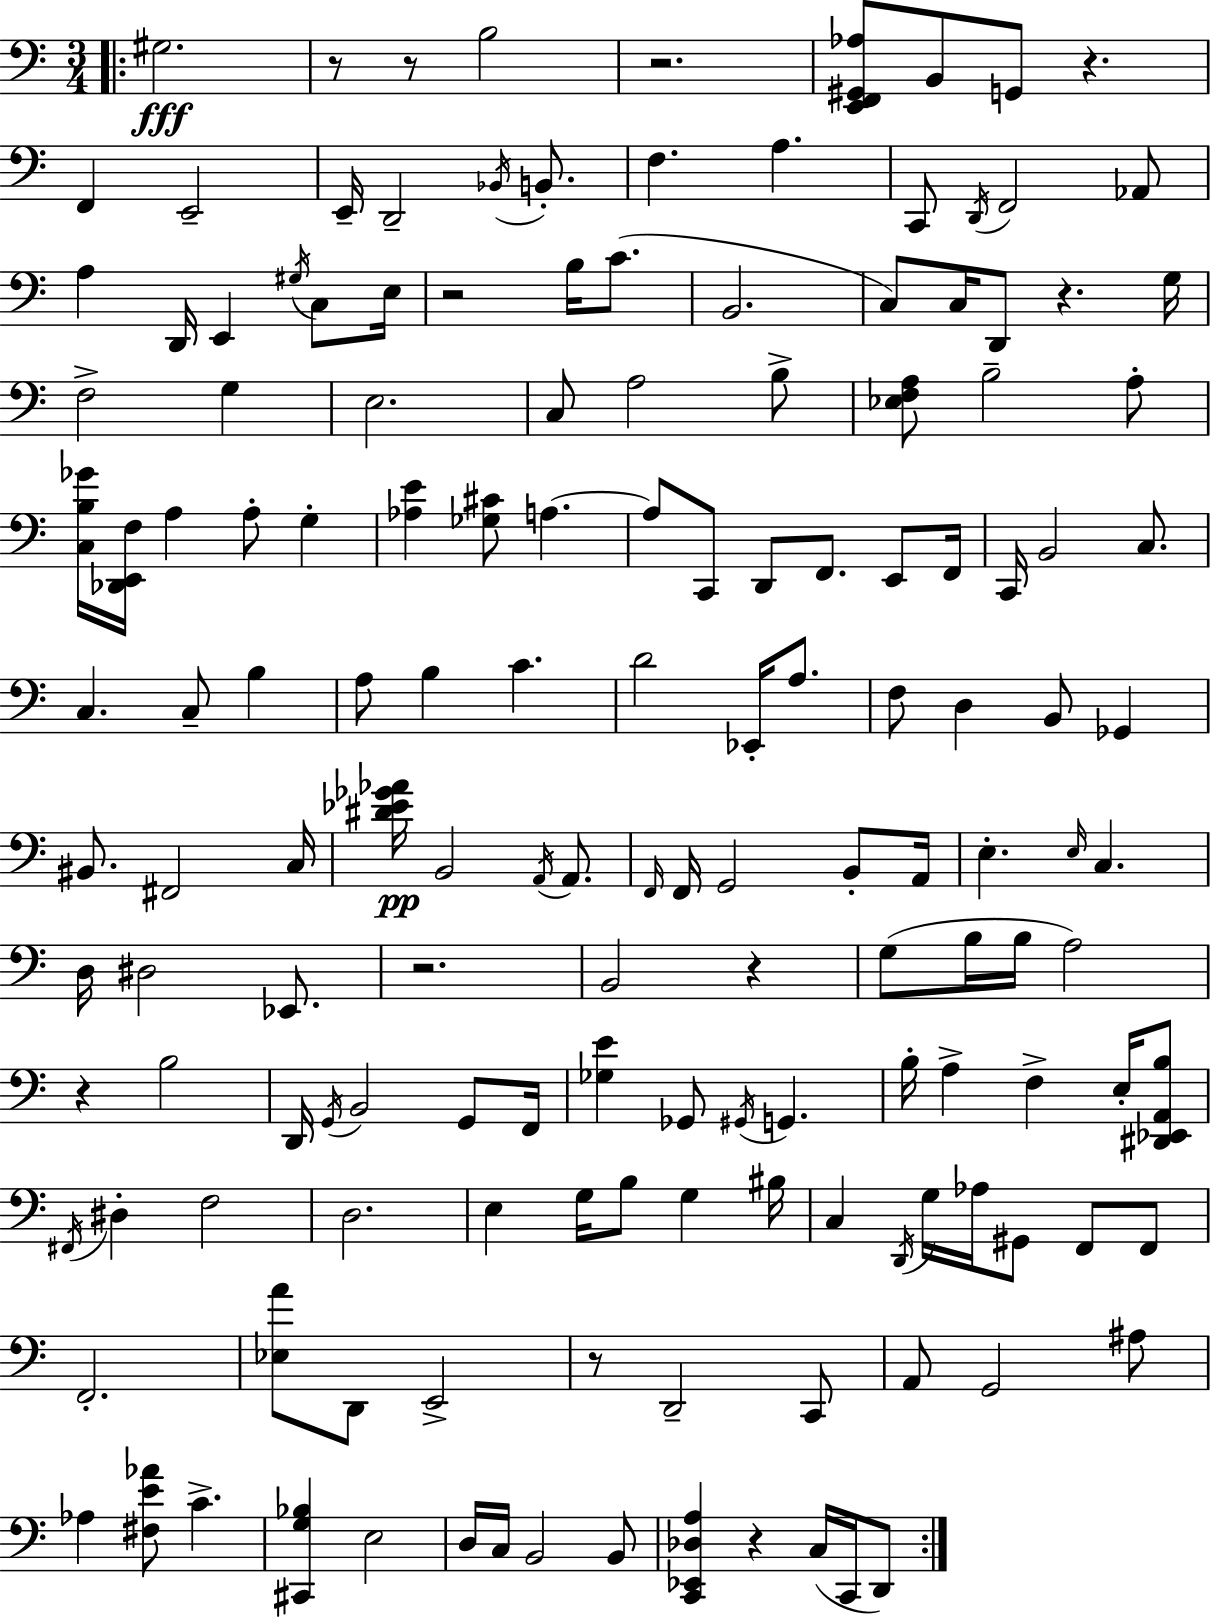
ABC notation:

X:1
T:
M:3/4
L:1/8
K:Am clef=bass
|: !fff!^G,6 | z z B,4 | z6 | [E,,F,,^G,,_A,] B,, =G,, z3 |
F,,2 !tenuto!E,,4 | !tenuto!E,,/2 !tenuto!D,,4 {/_B,,/2} .=B,,3/2 | F,3 A,3 | C,, {/D,,/2} F,,4 _A,, |
A,2 D,,/2 E,,2 {/^G,/2} C, E,/2 | z4 B,/2 (C3/2 | B,,6 | C,) C,/2 D,, z3 G,/2 |
!accent!F,4 G,2 | E,6 | C, A,4 !accent!B, | [_E,F,A,] !tenuto!B,4 .A, |
[C,B,_G]/2 [_D,,E,,F,]/2 A,2 .A, .=G,2 | [_A,E]2 [_G,^C] =A,3- | A, C,, D,, F,,3/2 E,, F,,/2 | C,,/2 B,,4 C,3/2 |
C,3 !tenuto!C, B,2 | A, B,2 C3 | D4 ._E,,/2 A,3/2 | F, D,2 B,, _G,,2 |
^B,,3/2 ^F,,4 C,/2 | !pp![^D_E_G_A]/2 B,,4 {/=A,,/2} =A,,3/2 | {F,,/2} F,,/2 G,,4 .B,, A,,/2 | .E,3 {E,/2} C,3 |
D,/2 ^D,4 _E,,3/2 | z6 | B,,4 z2 | (G, B,/2 B,/2 A,4) |
z2 B,4 | D,,/2 {/G,,/2} B,,4 G,, F,,/2 | [_G,E]2 _G,, {/^G,,/2} =G,,3 | .B,/2 !accent!A,2 !accent!F,2 .E,/2 [^D,,_E,,A,,B,] |
{/^F,,/2} .^D,2 =F,4 | D,6 | E,2 G,/2 B, G,2 ^B,/2 | C,2 {/D,,/2} G,/2 _A,/2 ^G,, F,, F,, |
.F,,6 | [_E,A] D,, !accent!=E,,4 | z !tenuto!D,,4 C,, | A,, G,,4 ^A, |
_A,2 [^F,E_A] !accent!C3 | [^C,,G,_B,]2 E,4 | D,/2 C,/2 B,,4 B,, | [C,,_E,,_D,A,]2 z2 (C,/2 C,,/2 =D,,) :|